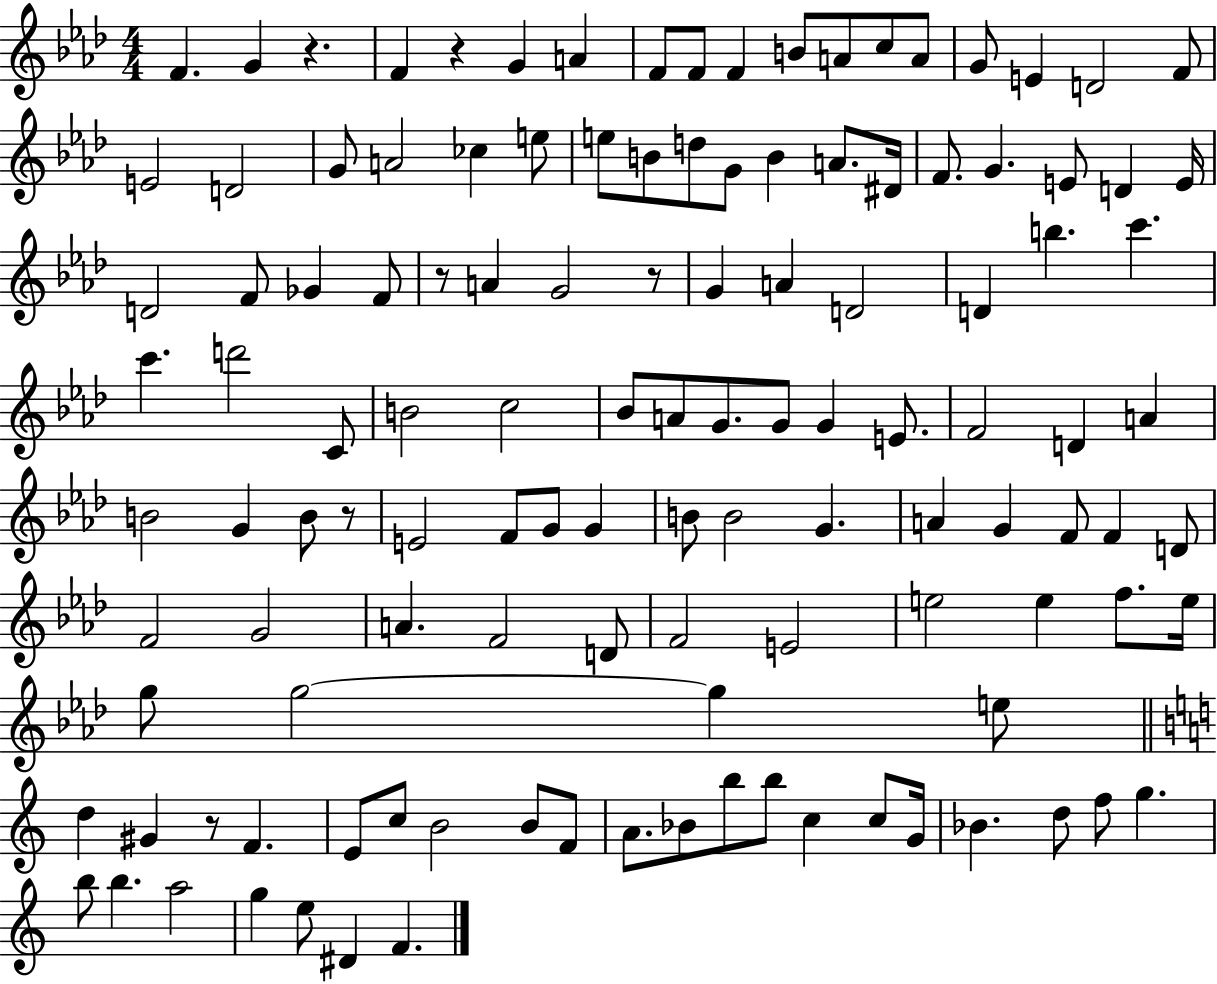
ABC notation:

X:1
T:
M:4/4
L:1/8
K:Ab
F3 G2 z3 | F2 z2 G2 =A2 | F F F2 =B =A c =A | G =E2 =D4 F |
=E4 =D4 | G =A4 _c2 =e | =e =B =d G =B2 =A3/2 ^D/2 | F3/2 G3 =E =D2 =E/2 |
=D4 F _G2 F | z =A2 G4 z | G2 =A2 =D4 | =D2 =b3 c'3 |
c'3 =d'4 C | =B4 c4 | B =A G3/2 G G2 =E3/2 | F4 =D2 =A2 |
=B4 G2 =B z | =E4 F G G2 | =B =B4 G3 | =A2 G2 F F2 =D |
F4 G4 | =A3 F4 =D | F4 =E4 | =e4 =e2 f3/2 =e/2 |
g g4- g2 =e ||
K:C
d2 ^G2 z F3 | E c B4 B F | A3/2 _B =b =b c2 c G/2 | _B3 d f g3 |
b b3 a4 | g2 e ^D2 F3 |]